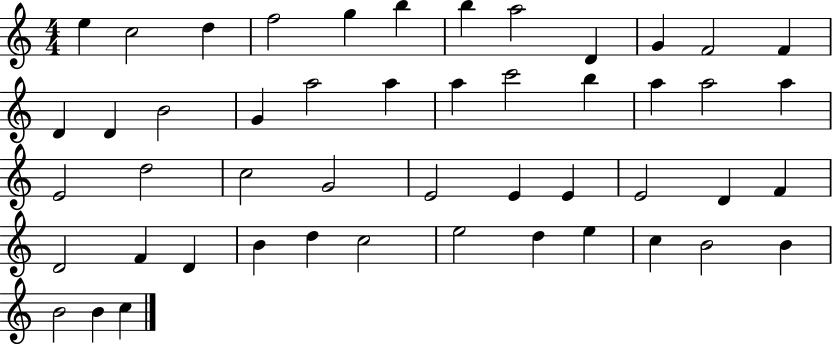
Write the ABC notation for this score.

X:1
T:
M:4/4
L:1/8
K:C
e2 c4 d2 | f4 g2 b2 | b2 a4 D2 | G2 F4 F2 |
D2 D2 B4 | G2 a4 a2 | a2 c'4 b2 | a2 a4 a2 |
E4 d4 | c4 G4 | E4 E2 E2 | E4 D2 F2 |
D4 F2 D2 | B2 d2 c4 | e4 d2 e2 | c2 B4 B2 |
B4 B2 c2 |]